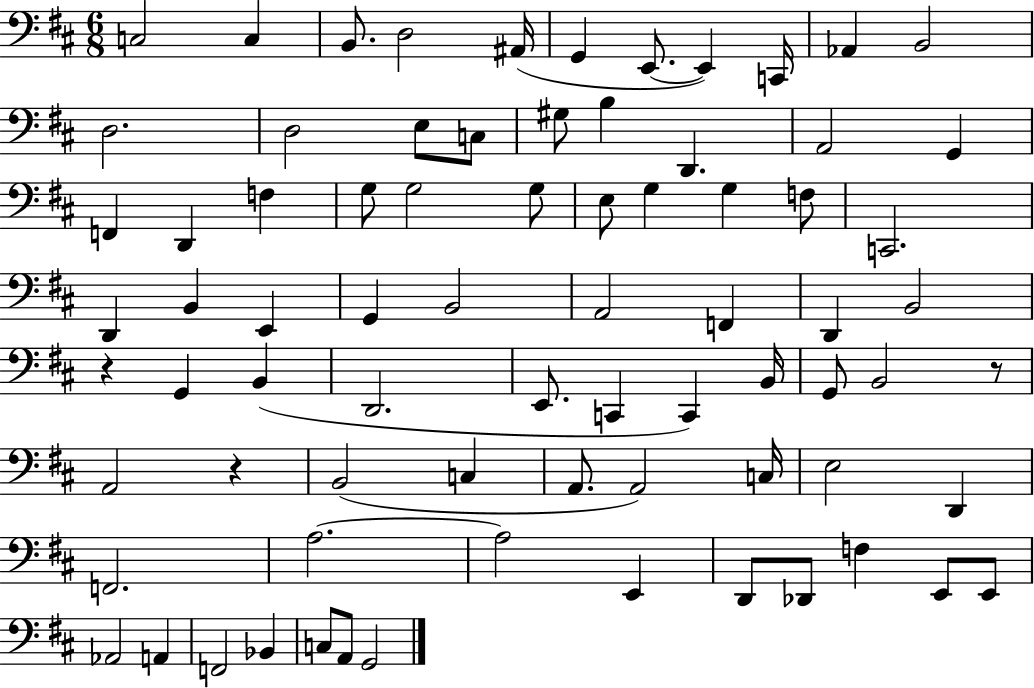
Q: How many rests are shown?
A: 3